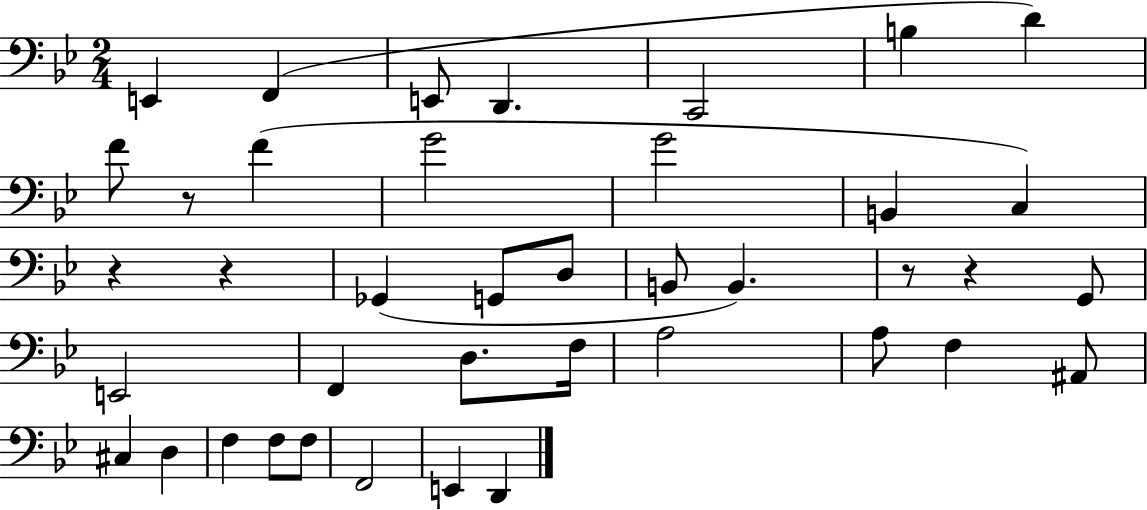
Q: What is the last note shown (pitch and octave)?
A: D2